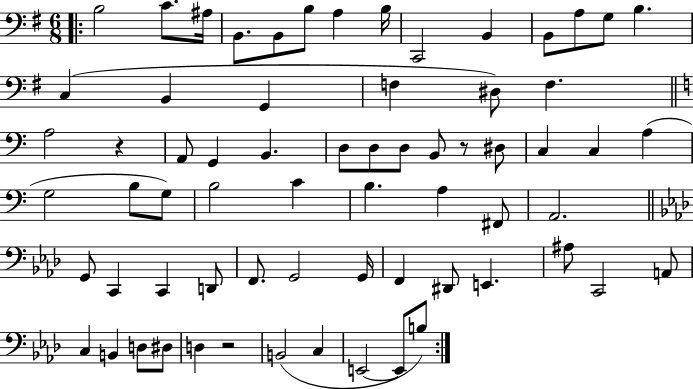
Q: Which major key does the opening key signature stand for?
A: G major